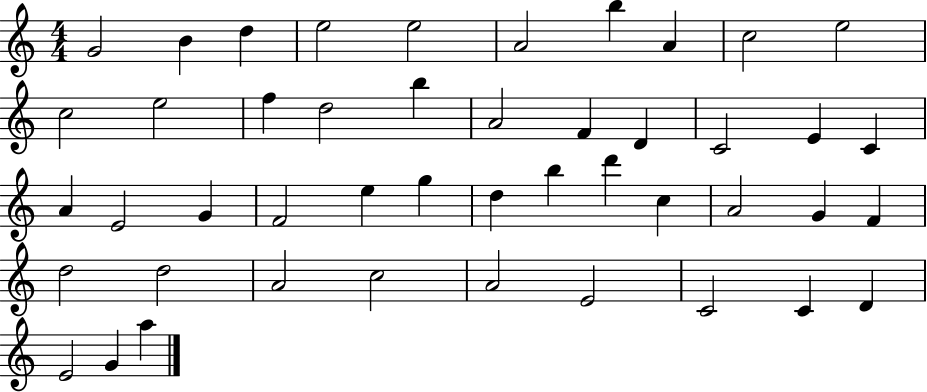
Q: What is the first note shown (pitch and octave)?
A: G4